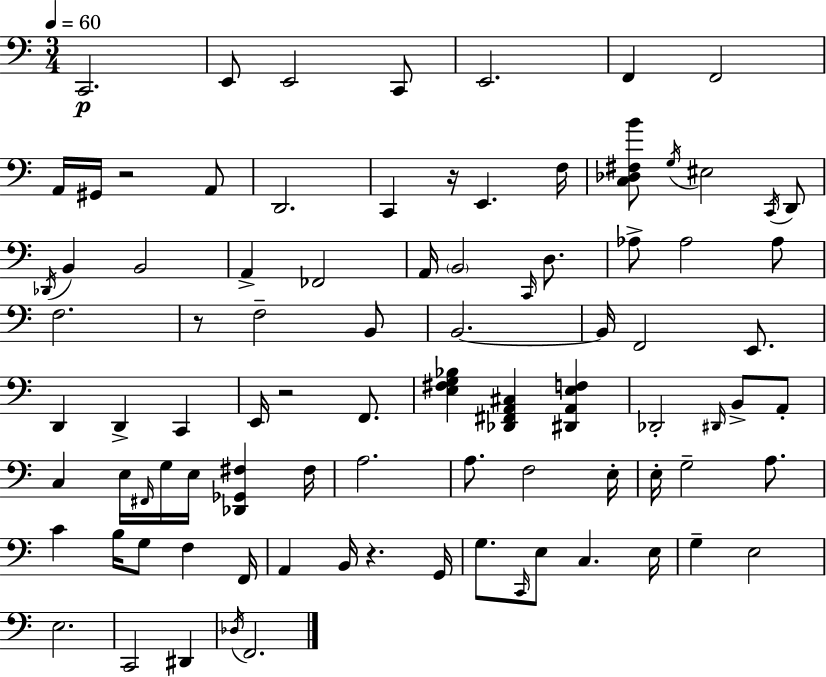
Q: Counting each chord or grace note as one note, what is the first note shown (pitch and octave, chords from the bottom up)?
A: C2